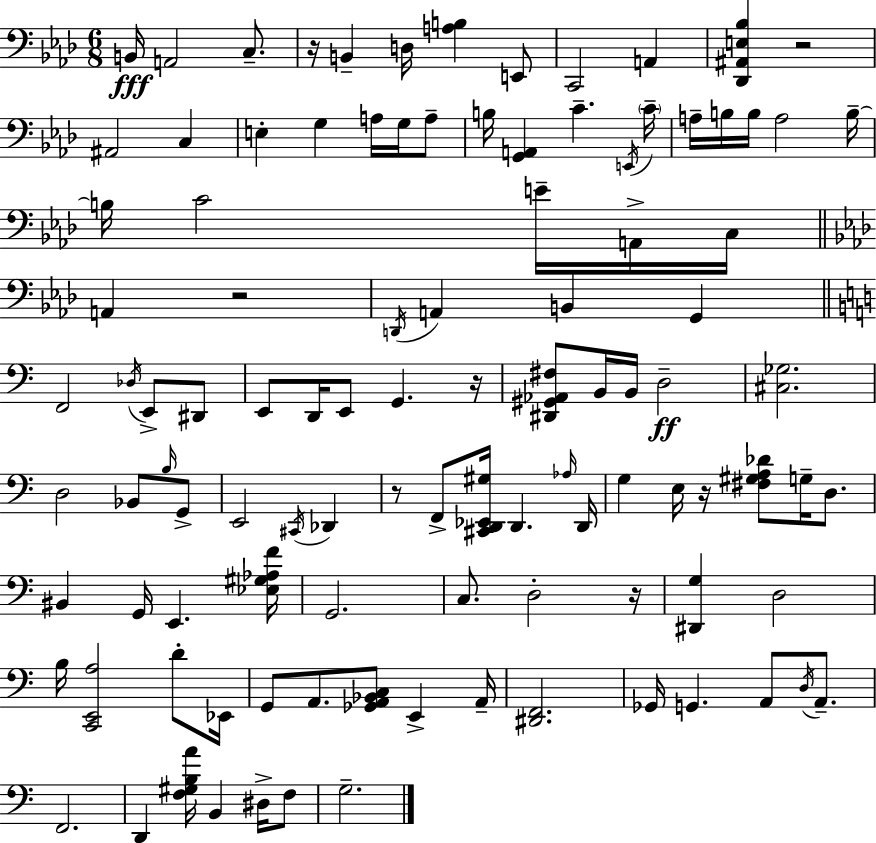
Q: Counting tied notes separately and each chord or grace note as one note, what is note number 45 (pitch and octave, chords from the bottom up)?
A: G2